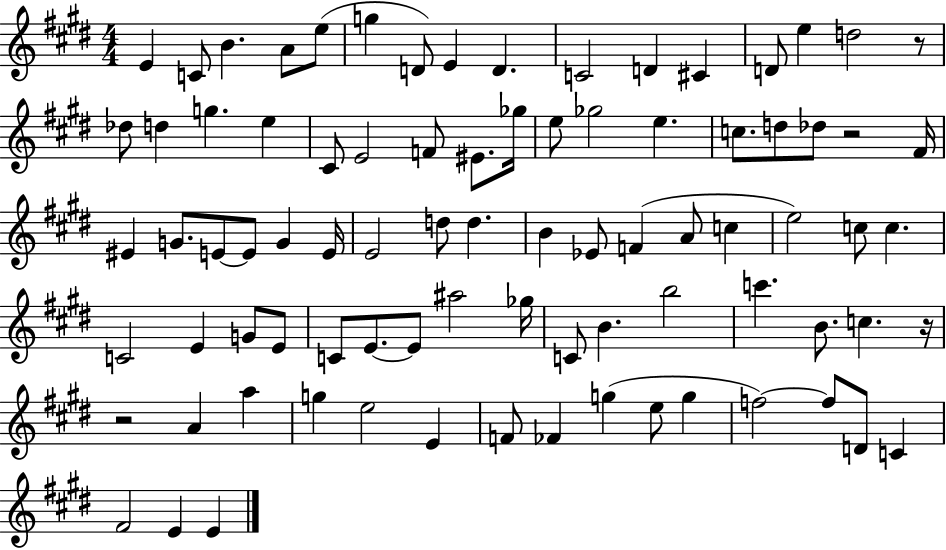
E4/q C4/e B4/q. A4/e E5/e G5/q D4/e E4/q D4/q. C4/h D4/q C#4/q D4/e E5/q D5/h R/e Db5/e D5/q G5/q. E5/q C#4/e E4/h F4/e E#4/e. Gb5/s E5/e Gb5/h E5/q. C5/e. D5/e Db5/e R/h F#4/s E#4/q G4/e. E4/e E4/e G4/q E4/s E4/h D5/e D5/q. B4/q Eb4/e F4/q A4/e C5/q E5/h C5/e C5/q. C4/h E4/q G4/e E4/e C4/e E4/e. E4/e A#5/h Gb5/s C4/e B4/q. B5/h C6/q. B4/e. C5/q. R/s R/h A4/q A5/q G5/q E5/h E4/q F4/e Fb4/q G5/q E5/e G5/q F5/h F5/e D4/e C4/q F#4/h E4/q E4/q